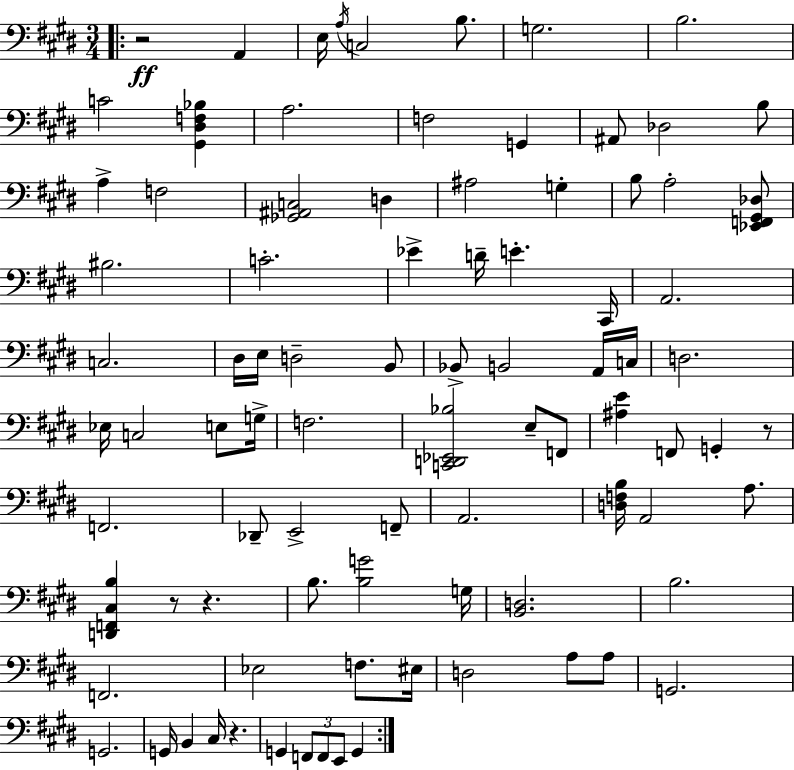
X:1
T:
M:3/4
L:1/8
K:E clef=bass
|: !ff!z4 A,,2 | E,/2 {/A,/2} =C,4 B,3/2 | =G,6 | B,6 |
=C4 [G,,D,=F,_B,]2 | A,6 | =F,4 =G,,2 | ^A,, _D,4 B, |
!accent!A,2 =F,4 | [_G,,^A,,=C,]4 =D,2 | ^A,4 .=G,2 | B, .A,4 [_E,,=F,,G,,_D,] |
^B,6 | .=C6 | !accent!_E2 !tenuto!=D/2 .=E3 C,,/2 | A,,6 |
=C,6 | D,/2 E,/2 !tenuto!=D,4 B,, | !accent!_B,, =B,,4 A,,/2 =C,/2 | =D,6 |
_E,/2 =C,4 =E, !accent!=G,/2 | =F,6 | [=C,,=D,,_E,,_B,]4 !tenuto!=E, =F,, | [^A,E]2 =F,, .=G,,2 z |
=F,,6 | !tenuto!_D,, !accent!E,,4 !tenuto!=F,, | A,,6 | [=D,=F,B,]/2 A,,4 A,3/2 |
[=D,,=F,,C,B,]2 z z3 | B,3/2 [B,=G]4 =G,/2 | [B,,=D,]6 | B,6 |
=F,,6 | _E,4 =F,3/2 ^E,/2 | =D,4 A, A, | =G,,6 |
=G,,6 | =G,,/2 B,,2 C,/2 z3 | =G,,2 (3=F,, =F,, E,, =G,,2 :|